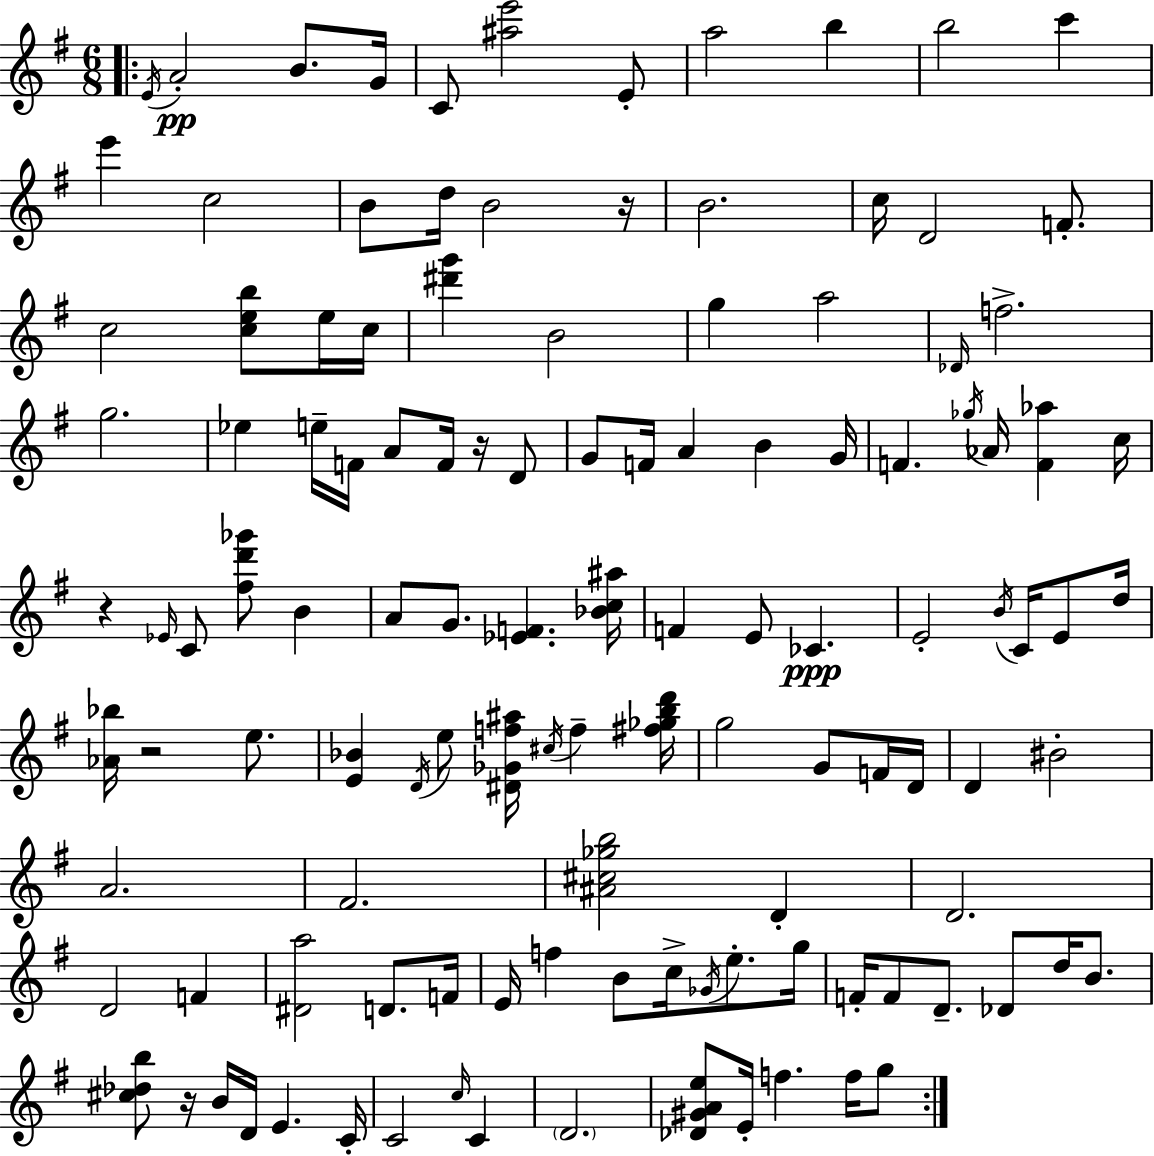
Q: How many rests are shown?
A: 5